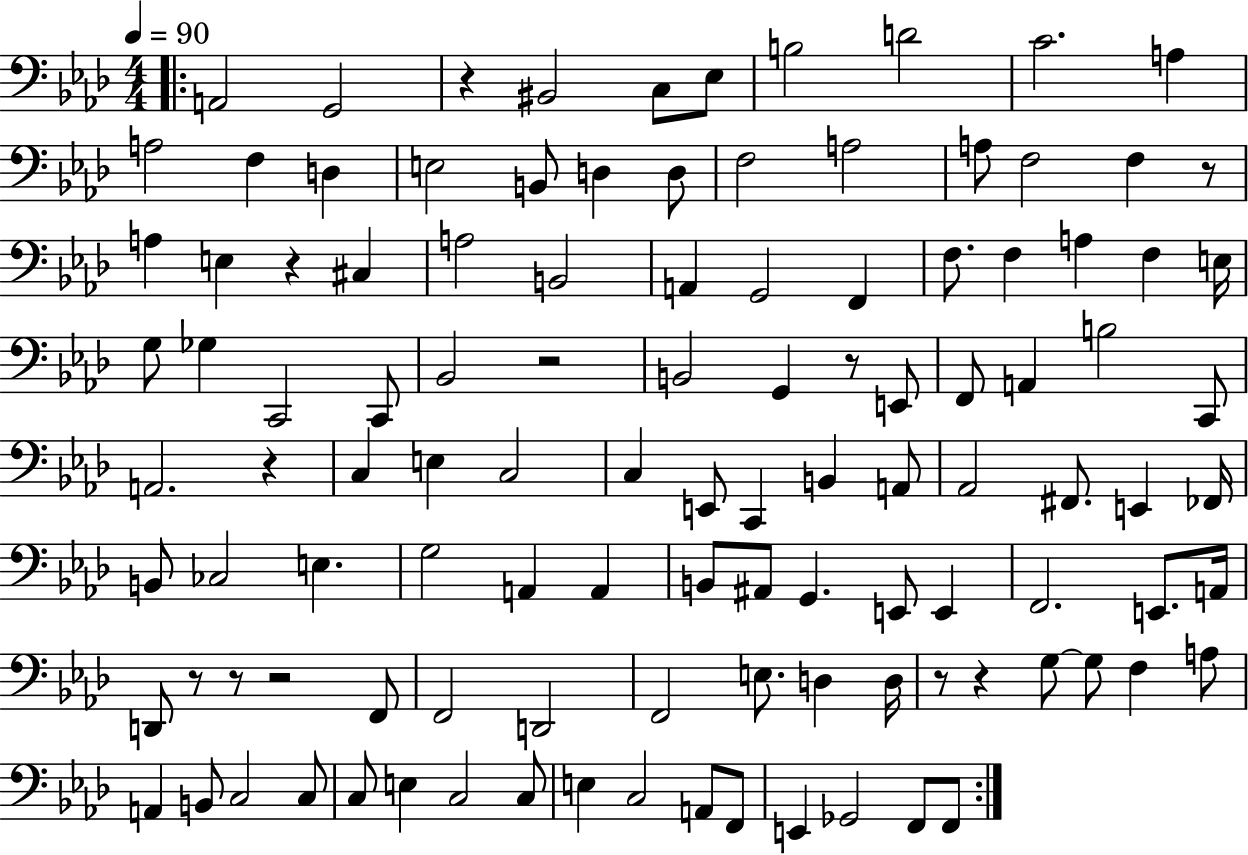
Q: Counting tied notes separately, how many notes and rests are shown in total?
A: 112